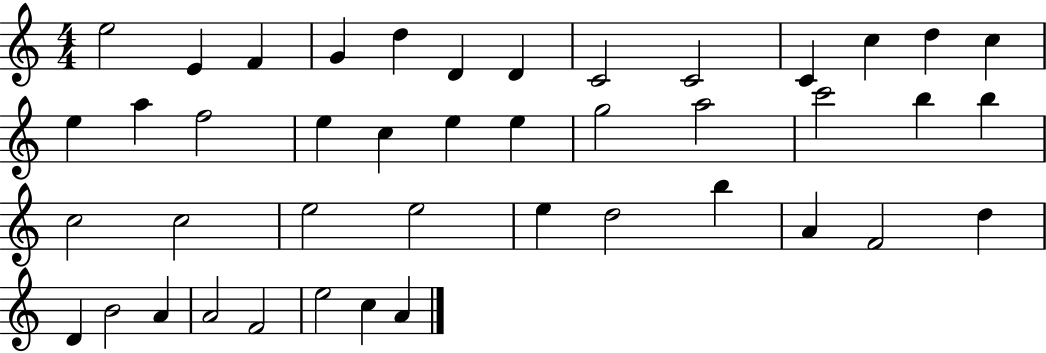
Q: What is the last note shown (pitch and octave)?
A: A4